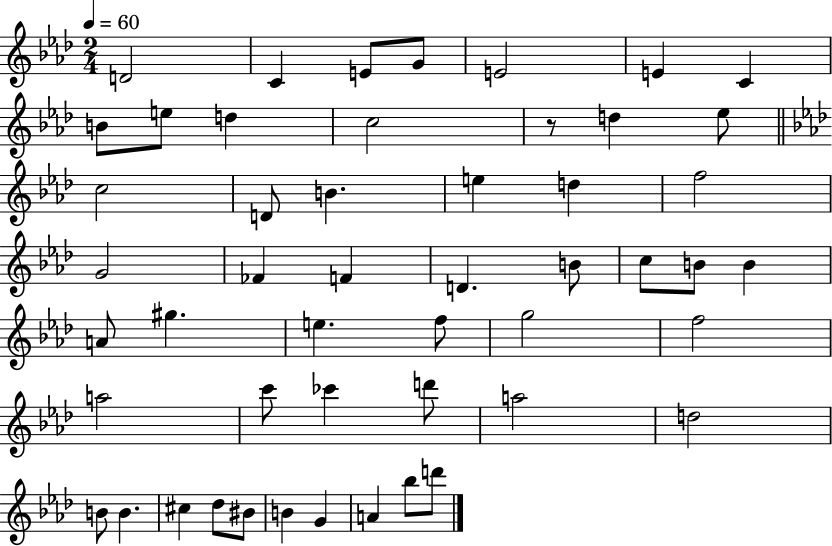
X:1
T:
M:2/4
L:1/8
Q:1/4=60
K:Ab
=D4 | C2 =E G | =E4 | =E2 C2 |
=B =e =d2 | c4 | z =d2 e ||
K:Fm
c4 | =D =B3 | =e2 =d2 | f4 |
G4 | _F2 =F2 | =D3 =B | c =B =B2 |
=A ^g3 | =e3 f | g4 | f4 |
=a4 | c' _c'2 =d' | =a4 | =d4 |
=B =B3 | ^c2 d ^B | =B2 G2 | =A2 b =d' |]